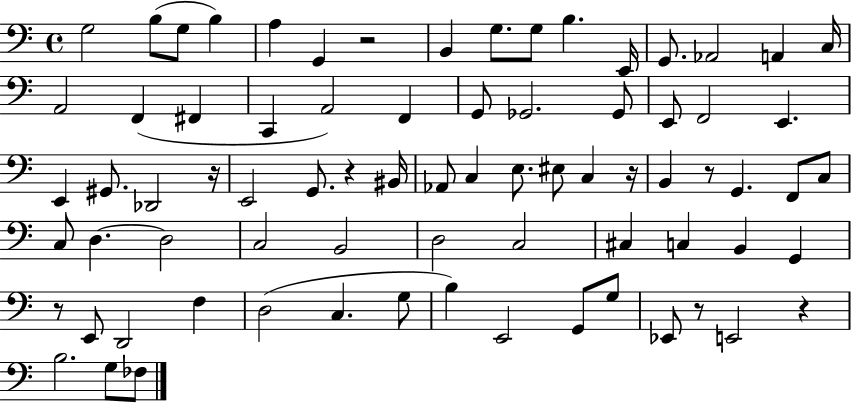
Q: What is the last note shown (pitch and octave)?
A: Fb3